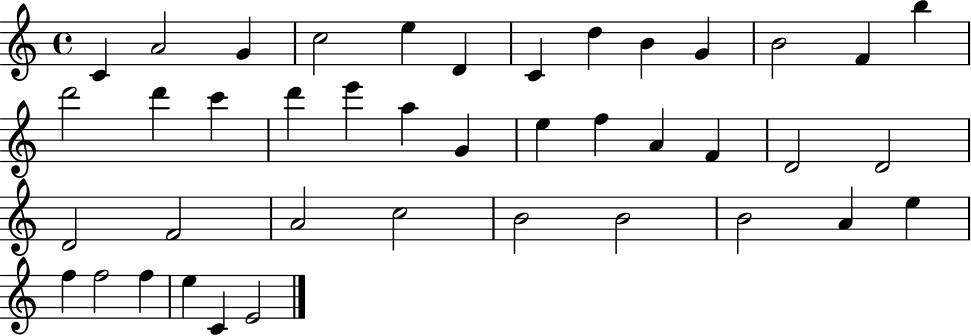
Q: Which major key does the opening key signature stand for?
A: C major